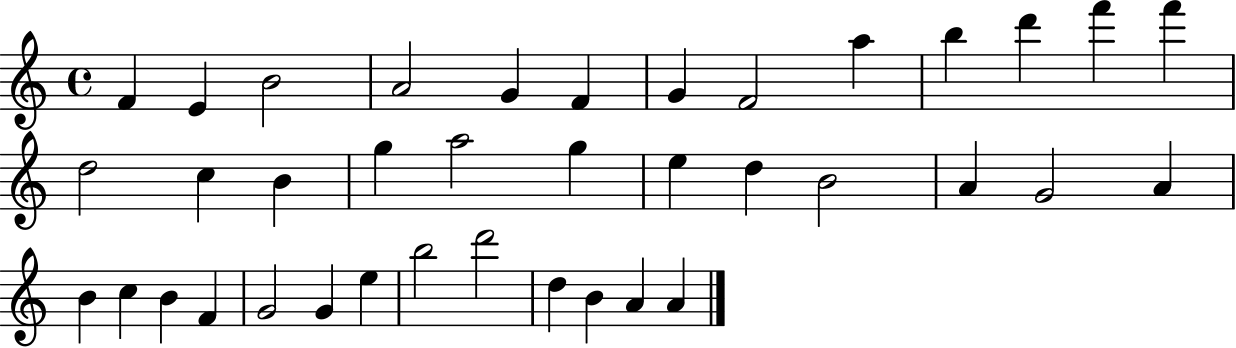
X:1
T:
M:C
L:1/8
K:C
F2 E2 B4 | A4 G2 F2 | G2 F4 a2 | b2 d'2 f'2 f'2 |
d4 c2 B2 | g2 a4 g2 | e2 d2 B4 | A2 G4 A2 |
B2 c2 B2 F2 | G4 G2 e2 | b4 d'4 | d2 B2 A2 A2 |]